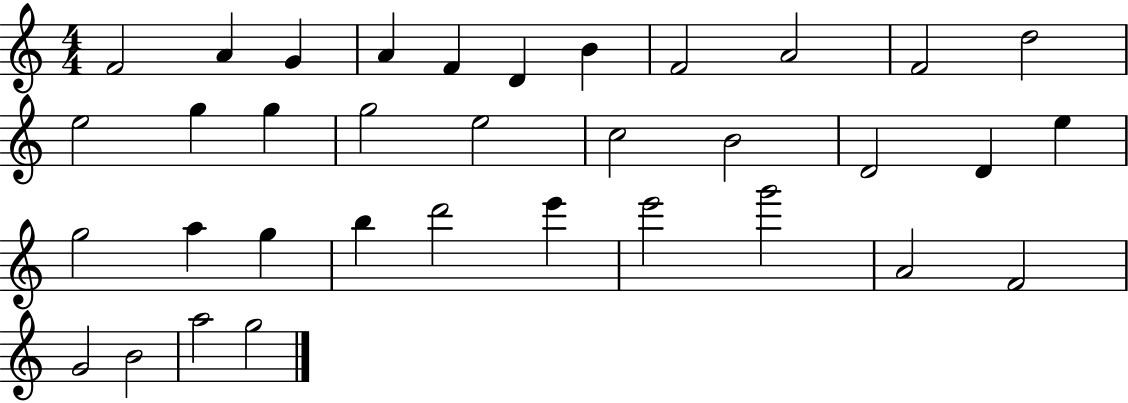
X:1
T:
M:4/4
L:1/8
K:C
F4 A2 G2 | A2 F2 D2 B2 | F4 A4 | F4 d4 |
e4 g2 g2 | g4 e4 | c4 B4 | D4 D2 e2 |
g4 a2 g2 | b2 d'4 e'2 | e'4 g'4 | A4 F4 |
G4 B4 | a4 g4 |]